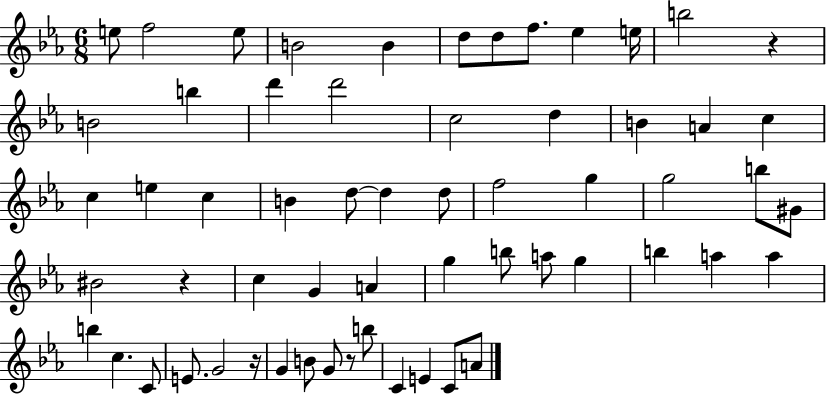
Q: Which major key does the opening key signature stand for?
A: Eb major